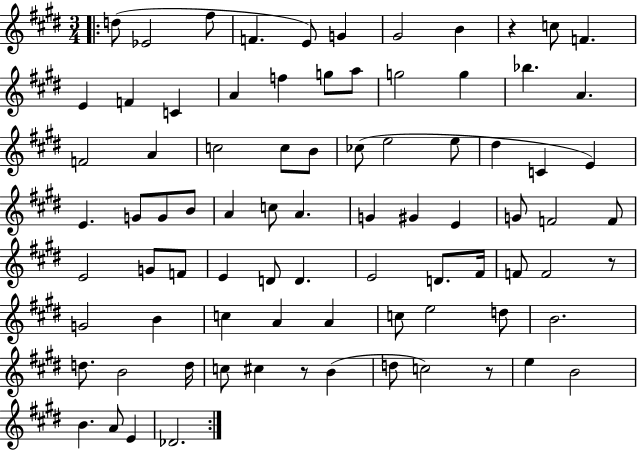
D5/e Eb4/h F#5/e F4/q. E4/e G4/q G#4/h B4/q R/q C5/e F4/q. E4/q F4/q C4/q A4/q F5/q G5/e A5/e G5/h G5/q Bb5/q. A4/q. F4/h A4/q C5/h C5/e B4/e Cb5/e E5/h E5/e D#5/q C4/q E4/q E4/q. G4/e G4/e B4/e A4/q C5/e A4/q. G4/q G#4/q E4/q G4/e F4/h F4/e E4/h G4/e F4/e E4/q D4/e D4/q. E4/h D4/e. F#4/s F4/e F4/h R/e G4/h B4/q C5/q A4/q A4/q C5/e E5/h D5/e B4/h. D5/e. B4/h D5/s C5/e C#5/q R/e B4/q D5/e C5/h R/e E5/q B4/h B4/q. A4/e E4/q Db4/h.